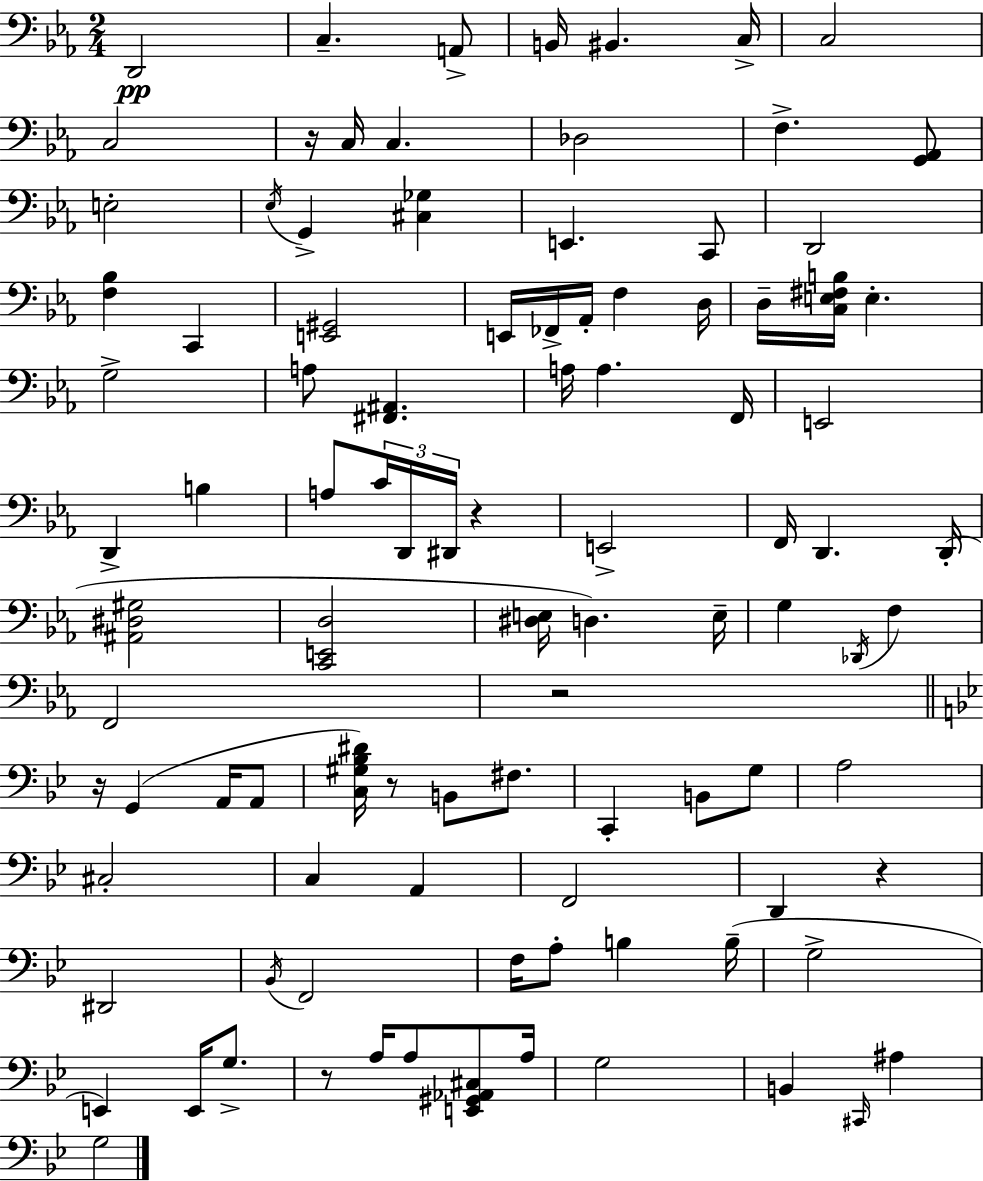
{
  \clef bass
  \numericTimeSignature
  \time 2/4
  \key c \minor
  d,2\pp | c4.-- a,8-> | b,16 bis,4. c16-> | c2 | \break c2 | r16 c16 c4. | des2 | f4.-> <g, aes,>8 | \break e2-. | \acciaccatura { ees16 } g,4-> <cis ges>4 | e,4. c,8 | d,2 | \break <f bes>4 c,4 | <e, gis,>2 | e,16 fes,16-> aes,16-. f4 d16 | d16-- <c e fis b>16 e4.-. | \break g2-> | a8 <fis, ais,>4. | a16 a4. f,16 | e,2 | \break d,4-> b4 | a8 \tuplet 3/2 { c'16 d,16 dis,16 } r4 | e,2-> | f,16 d,4. d,16-.( | \break <ais, dis gis>2 | <c, e, d>2 | <dis e>16 d4.) e16-- | g4 \acciaccatura { des,16 } f4 | \break f,2 | r2 | \bar "||" \break \key bes \major r16 g,4( a,16 a,8 | <c gis bes dis'>16) r8 b,8 fis8. | c,4-. b,8 g8 | a2 | \break cis2-. | c4 a,4 | f,2 | d,4 r4 | \break dis,2 | \acciaccatura { bes,16 } f,2 | f16 a8-. b4 b16--( | g2-> | \break e,4) e,16 g8.-> | r8 a16 a8 <e, gis, aes, cis>8 a16 | g2 | b,4 \grace { cis,16 } ais4 | \break g2 | \bar "|."
}